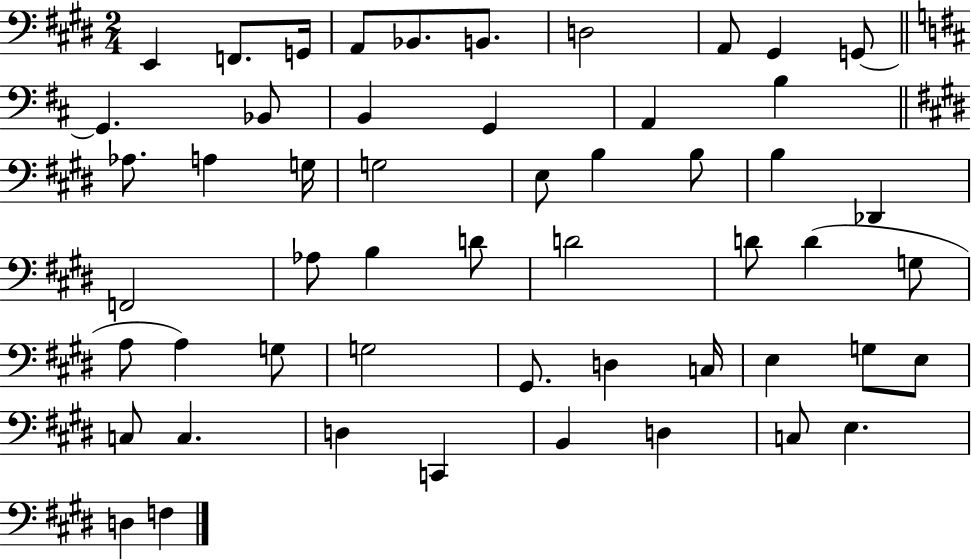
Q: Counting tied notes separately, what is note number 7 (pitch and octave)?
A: D3